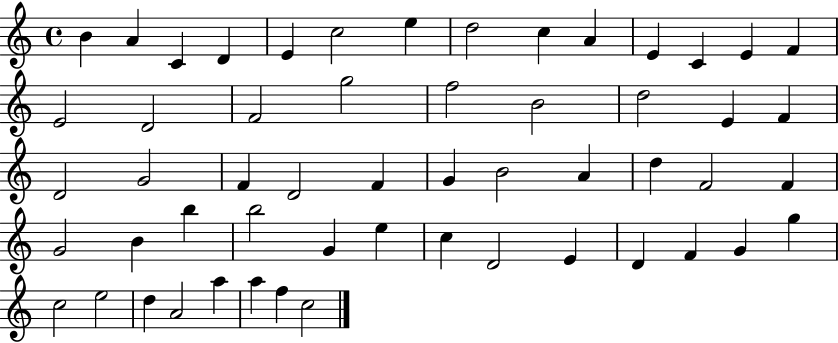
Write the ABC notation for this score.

X:1
T:
M:C
L:1/8
K:C
B2 A2 C2 D2 | E2 c4 e2 | d4 c2 A2 | E2 C2 E2 F2 |
E4 D4 | F4 g4 | f4 B4 | d4 E2 F2 |
D4 G4 | F2 D4 F2 | G2 B4 A2 | d2 F4 F2 |
G4 B2 b2 | b4 G2 e2 | c2 D4 E2 | D2 F2 G2 g2 |
c4 e4 | d2 A4 a2 | a2 f2 c4 |]